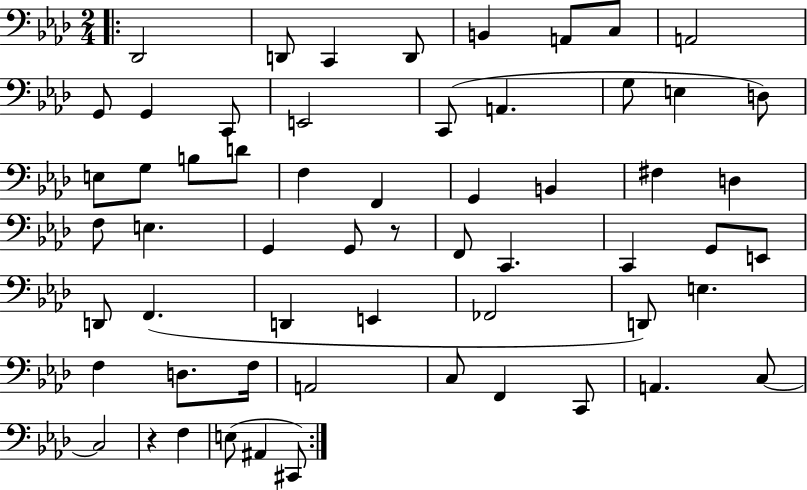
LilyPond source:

{
  \clef bass
  \numericTimeSignature
  \time 2/4
  \key aes \major
  \repeat volta 2 { \bar ".|:" des,2 | d,8 c,4 d,8 | b,4 a,8 c8 | a,2 | \break g,8 g,4 c,8 | e,2 | c,8( a,4. | g8 e4 d8) | \break e8 g8 b8 d'8 | f4 f,4 | g,4 b,4 | fis4 d4 | \break f8 e4. | g,4 g,8 r8 | f,8 c,4. | c,4 g,8 e,8 | \break d,8 f,4.( | d,4 e,4 | fes,2 | d,8) e4. | \break f4 d8. f16 | a,2 | c8 f,4 c,8 | a,4. c8~ | \break c2 | r4 f4 | e8( ais,4 cis,8) | }
}